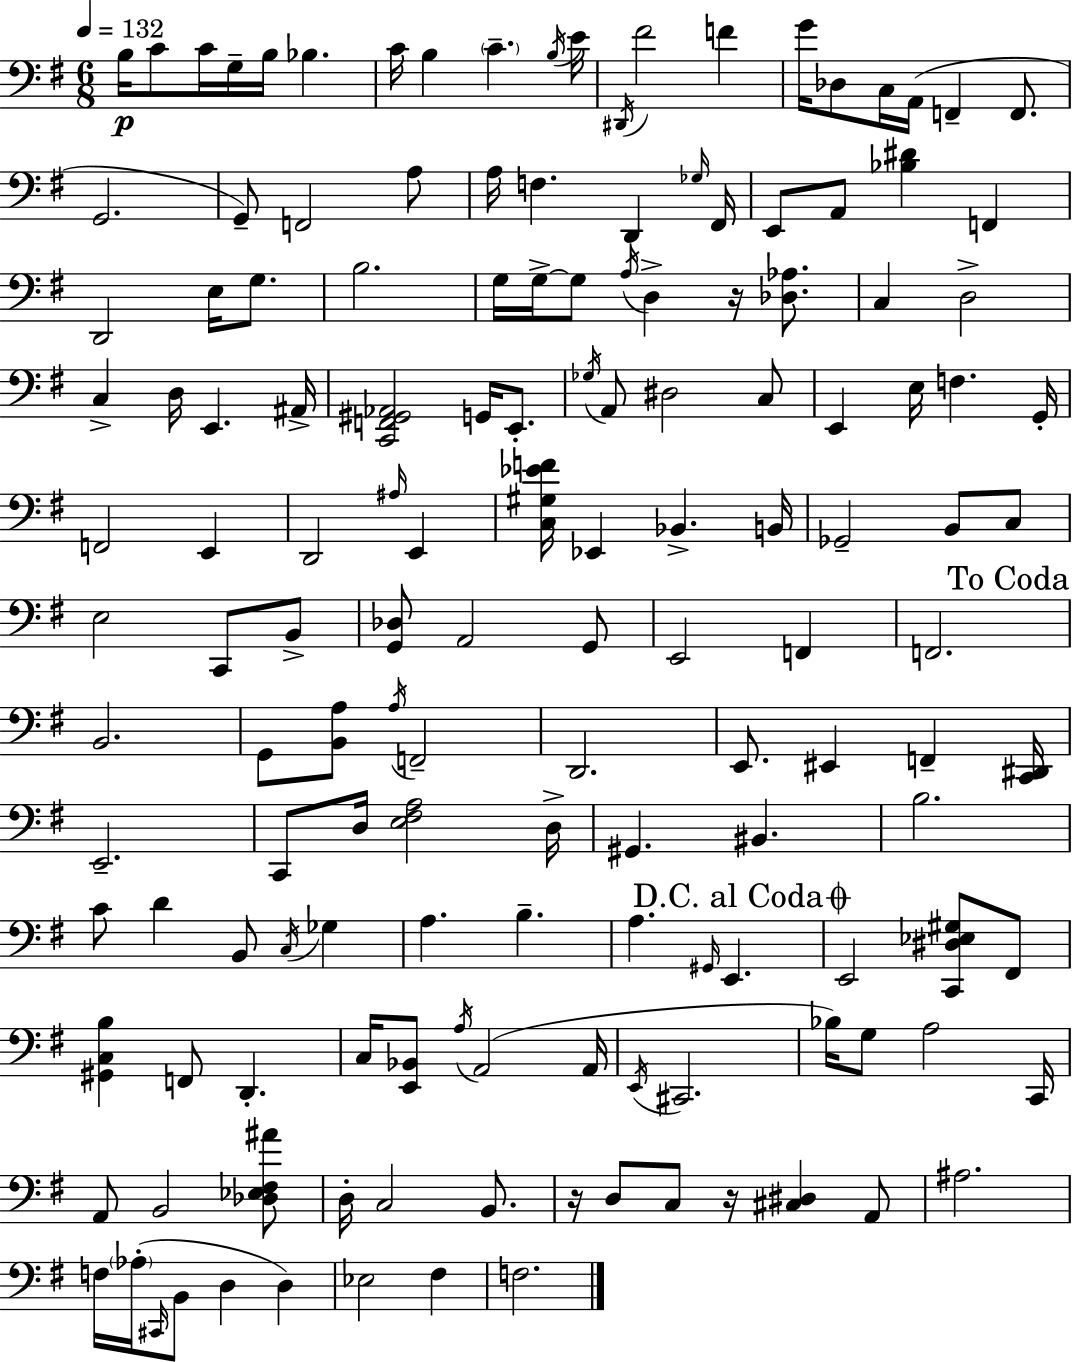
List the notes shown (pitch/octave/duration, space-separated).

B3/s C4/e C4/s G3/s B3/s Bb3/q. C4/s B3/q C4/q. {B3/s} E4/s {D#2/s} F#4/h F4/q G4/s Db3/e C3/s A2/s F2/q F2/e. G2/h. G2/e F2/h A3/e A3/s F3/q. D2/q {Gb3/s} F#2/s E2/e A2/e [Bb3,D#4]/q F2/q D2/h E3/s G3/e. B3/h. G3/s G3/s G3/e {A3/s} D3/q R/s [Db3,Ab3]/e. C3/q D3/h C3/q D3/s E2/q. A#2/s [C2,F2,G#2,Ab2]/h G2/s E2/e. {Gb3/s} A2/e D#3/h C3/e E2/q E3/s F3/q. G2/s F2/h E2/q D2/h {A#3/s} E2/q [C3,G#3,Eb4,F4]/s Eb2/q Bb2/q. B2/s Gb2/h B2/e C3/e E3/h C2/e B2/e [G2,Db3]/e A2/h G2/e E2/h F2/q F2/h. B2/h. G2/e [B2,A3]/e {A3/s} F2/h D2/h. E2/e. E#2/q F2/q [C2,D#2]/s E2/h. C2/e D3/s [E3,F#3,A3]/h D3/s G#2/q. B#2/q. B3/h. C4/e D4/q B2/e {C3/s} Gb3/q A3/q. B3/q. A3/q. {G#2/s} E2/q. E2/h [C2,D#3,Eb3,G#3]/e F#2/e [G#2,C3,B3]/q F2/e D2/q. C3/s [E2,Bb2]/e {A3/s} A2/h A2/s {E2/s} C#2/h. Bb3/s G3/e A3/h C2/s A2/e B2/h [Db3,Eb3,F#3,A#4]/e D3/s C3/h B2/e. R/s D3/e C3/e R/s [C#3,D#3]/q A2/e A#3/h. F3/s Ab3/s {C#2/s} B2/e D3/q D3/q Eb3/h F#3/q F3/h.